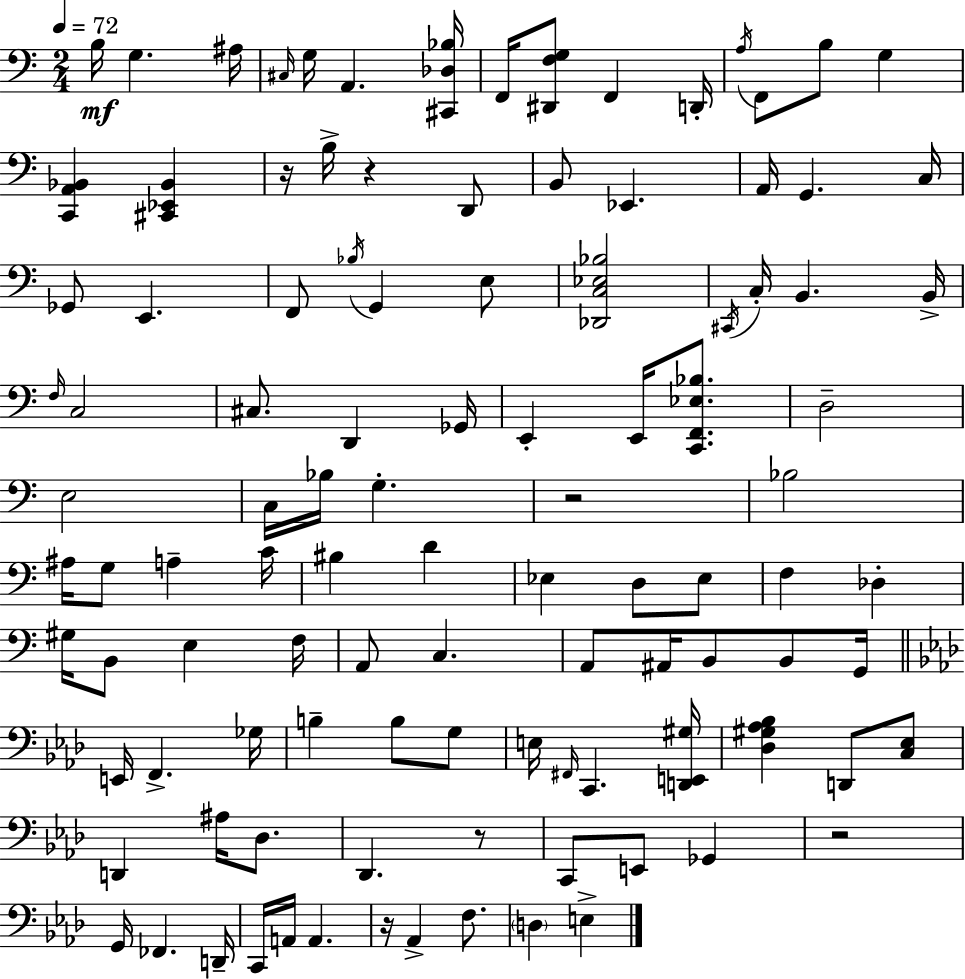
X:1
T:
M:2/4
L:1/8
Q:1/4=72
K:C clef=bass
!mf!B,/2 G,3 ^A,/2 | {^C,/2} G,/2 A,,3 [^C,,_D,_B,]/2 | F,,/2 [^D,,F,G,] F,,2 .=D,,/2 | {/A,/2} F,, B, G,2 |
[C,,A,,_B,,]2 [^C,,_E,,_B,,]2 | z/2 !accent!B,/2 z2 D,, | B,, _E,,3 | A,,/2 G,,3 C,/2 |
_G,, E,,3 | F,, {/_B,/2} G,,2 E, | [_D,,C,_E,_B,]4 | {/^C,,/2} .=C,/2 B,,3 !accent!B,,/2 |
{F,/2} C,4 | ^C,3/2 D,,2 _G,,/2 | .E,,2 E,,/2 [C,,F,,_E,_B,]3/2 | !tenuto!D,4 |
E,4 | C,/2 _B,/2 .G,3 | z4 | _B,4 |
^A,/2 G, !tenuto!=A,2 C/2 | ^B,2 D2 | _E,2 D, _E, | F,2 ._D,2 |
^G,/2 B,, E,2 F,/2 | A,, C,3 | A,, ^A,,/2 B,, B,, G,,/2 ||
K:Ab clef=bass
=E,,/2 !accent!F,,3 _G,/2 | !tenuto!=B,2 =B, G, | =E,/2 {^F,,/2} C,,3 [=D,,=E,,^G,]/2 | [D,^G,A,B,]2 =D,, [C,E,] |
=D,,2 ^A,/2 _D,3/2 | D,,3 z | C,, =E,, _G,,2 | z4 |
G,,/2 _F,,3 !tenuto!=D,,/2 | C,,/2 =A,,/2 =A,,3 | z/2 !accent!A,,2 F,3/2 | =D,2 !accent!=E,2 |]